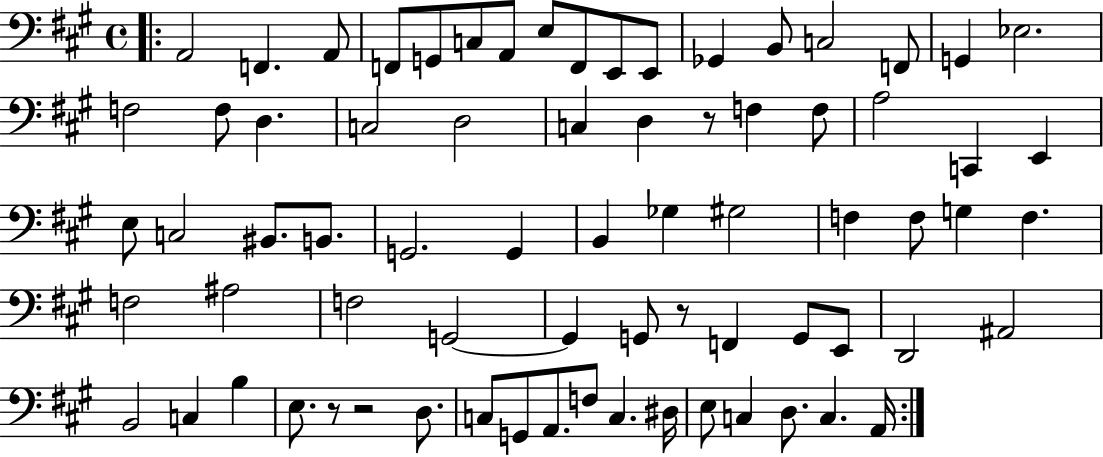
A2/h F2/q. A2/e F2/e G2/e C3/e A2/e E3/e F2/e E2/e E2/e Gb2/q B2/e C3/h F2/e G2/q Eb3/h. F3/h F3/e D3/q. C3/h D3/h C3/q D3/q R/e F3/q F3/e A3/h C2/q E2/q E3/e C3/h B#2/e. B2/e. G2/h. G2/q B2/q Gb3/q G#3/h F3/q F3/e G3/q F3/q. F3/h A#3/h F3/h G2/h G2/q G2/e R/e F2/q G2/e E2/e D2/h A#2/h B2/h C3/q B3/q E3/e. R/e R/h D3/e. C3/e G2/e A2/e. F3/e C3/q. D#3/s E3/e C3/q D3/e. C3/q. A2/s